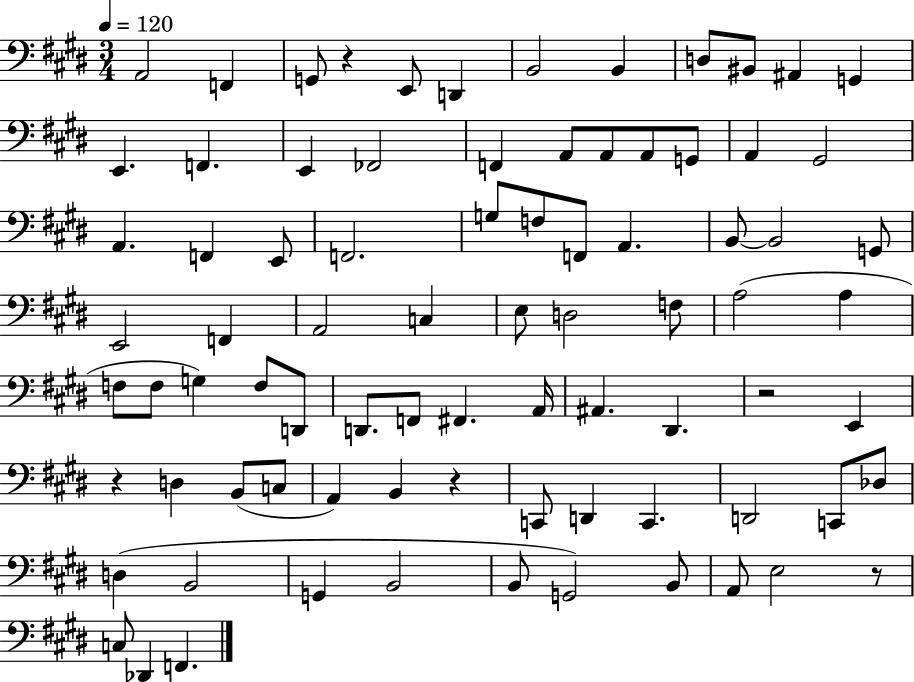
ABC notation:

X:1
T:
M:3/4
L:1/8
Q:1/4=120
K:E clef=bass
A,,4 =F,,2 | =G,, z2 E,, =D,,2 | B,,4 B,,2 | =D, ^B,, ^A,,2 =G,,2 |
E,,3 =F,,3 | E,,2 _F,,4 | =F,,2 A,, A,, A,, =G,, | A,,2 G,,4 |
A,,3 =F,,2 E,, | =F,,6 | =G, =F, =F,, A,,3 | B,,- B,,4 =G,, |
E,,4 =F,,2 | A,,4 =C,2 | E, =D,4 =F, | (A,4 A,2 |
=F, =F, =G,2) =F, =D,, | =D,,3/2 =F,, ^F,,3 A,,/2 | ^A,,3 D,,3 | z4 E,,2 |
z2 =D,2 (B,, =C, | A,,2) B,,2 z2 | =C,, =D,,2 =C,,3 | =D,,4 =C,, _D, |
(=D,2 B,,4 | =G,,2 B,,4 | B,, =G,,4) B,, | A,, E,4 z |
=C, _D,,2 =F,,3 |]